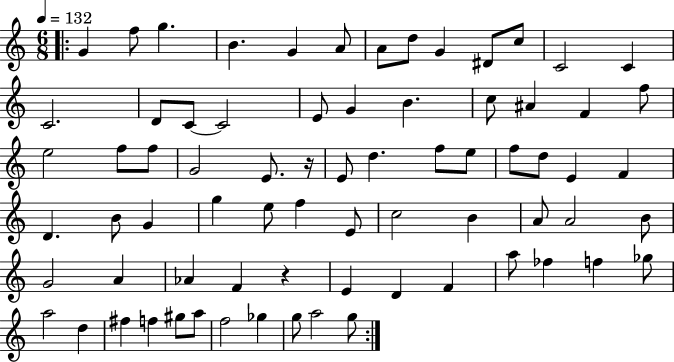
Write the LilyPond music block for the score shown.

{
  \clef treble
  \numericTimeSignature
  \time 6/8
  \key c \major
  \tempo 4 = 132
  \repeat volta 2 { \bar ".|:" g'4 f''8 g''4. | b'4. g'4 a'8 | a'8 d''8 g'4 dis'8 c''8 | c'2 c'4 | \break c'2. | d'8 c'8~ c'2 | e'8 g'4 b'4. | c''8 ais'4 f'4 f''8 | \break e''2 f''8 f''8 | g'2 e'8. r16 | e'8 d''4. f''8 e''8 | f''8 d''8 e'4 f'4 | \break d'4. b'8 g'4 | g''4 e''8 f''4 e'8 | c''2 b'4 | a'8 a'2 b'8 | \break g'2 a'4 | aes'4 f'4 r4 | e'4 d'4 f'4 | a''8 fes''4 f''4 ges''8 | \break a''2 d''4 | fis''4 f''4 gis''8 a''8 | f''2 ges''4 | g''8 a''2 g''8 | \break }
}